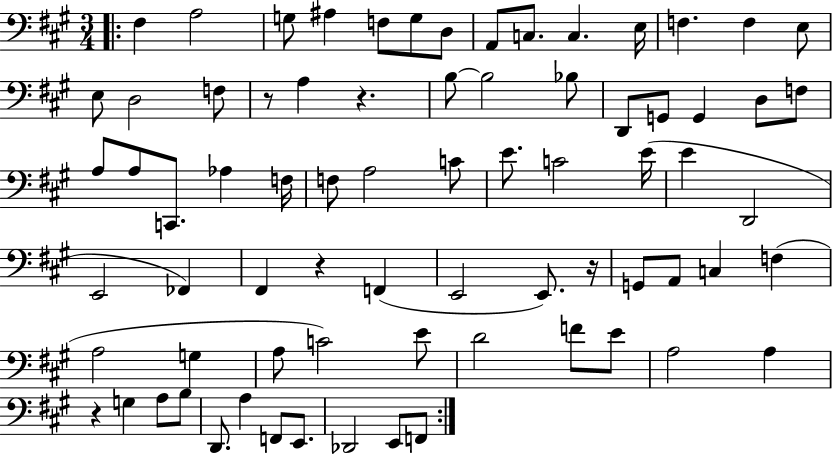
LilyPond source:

{
  \clef bass
  \numericTimeSignature
  \time 3/4
  \key a \major
  \repeat volta 2 { \bar ".|:" fis4 a2 | g8 ais4 f8 g8 d8 | a,8 c8. c4. e16 | f4. f4 e8 | \break e8 d2 f8 | r8 a4 r4. | b8~ b2 bes8 | d,8 g,8 g,4 d8 f8 | \break a8 a8 c,8. aes4 f16 | f8 a2 c'8 | e'8. c'2 e'16( | e'4 d,2 | \break e,2 fes,4) | fis,4 r4 f,4( | e,2 e,8.) r16 | g,8 a,8 c4 f4( | \break a2 g4 | a8 c'2) e'8 | d'2 f'8 e'8 | a2 a4 | \break r4 g4 a8 b8 | d,8. a4 f,8 e,8. | des,2 e,8 f,8 | }
}